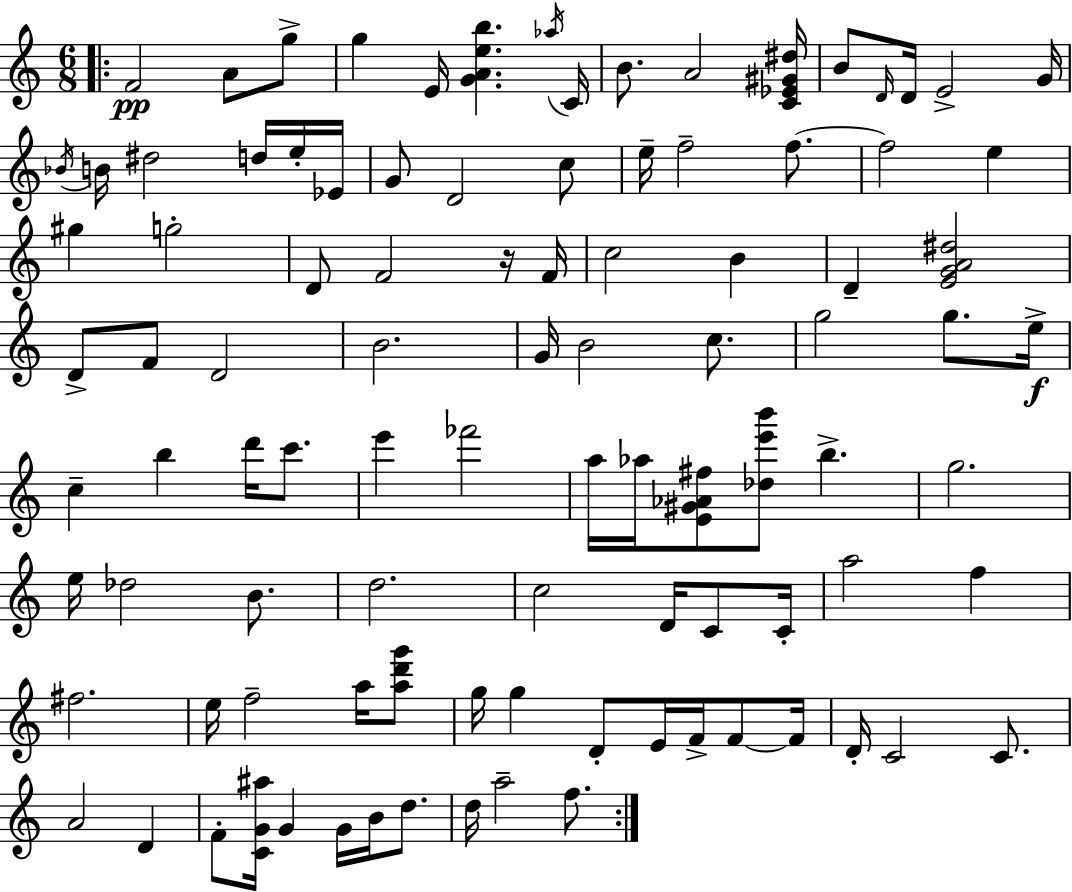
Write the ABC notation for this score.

X:1
T:
M:6/8
L:1/8
K:C
|: !pp!F4 A !accent!g | g2 E/2 [GAeb]3 {/_a/2} C/2 | B3/2 A4 [C_E^G^d]/2 | B {D/2} D/2 !accent!E4 G/2 |
{/_B/2} =B/2 ^d4 =d/2 .e/2 _E/2 | G D4 c | !tenuto!e/2 !tenuto!f4 f3/2- | f4 e2 |
^g2 .=g4 | D F4 z/2 F/2 | c4 B2 | !tenuto!D2 [EGA^d]4 |
!accent!D F D4 | B6 | G/2 B4 c3/2 | g4 g3/2 !f!!accent!e/2 |
!tenuto!c2 b2 d'/2 c'3/2 | e'2 _f'4 | a/2 _a/2 [E^G_A^f] [_de'b'] !accent!b3 | g6 |
e/2 _d4 B3/2 | d6 | c4 D/2 C .C/2 | a4 f2 |
^f6 | e/2 !tenuto!f4 a/2 [ad'g'] | g/2 g2 .D E/2 !accent!F/2 F- F/2 | .D/2 C4 C3/2 |
A4 D2 | .F [CG^a]/2 G2 G/2 B/2 d3/2 | d/2 !tenuto!a4 f3/2 :|